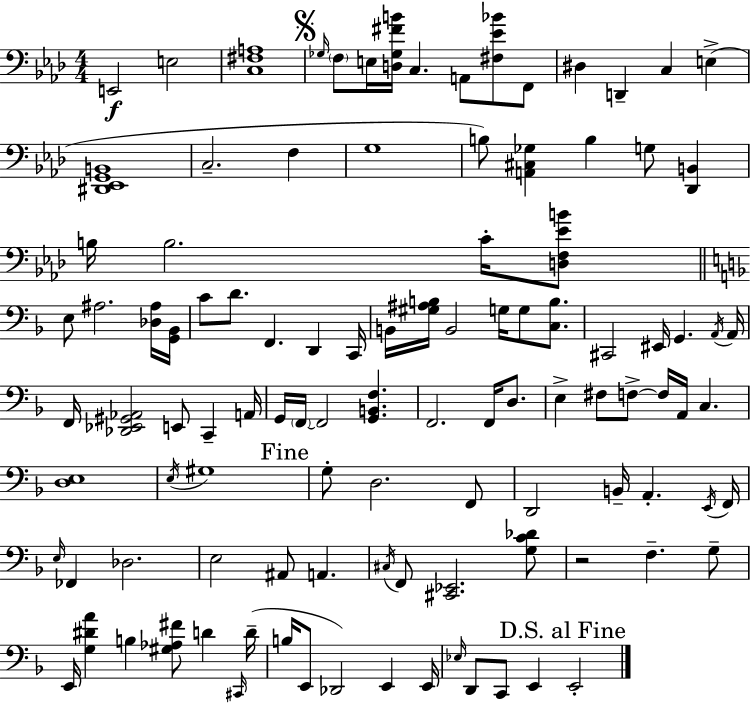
E2/h E3/h [C3,F#3,A3]/w {Gb3/s} F3/e E3/s [D3,Gb3,F#4,B4]/s C3/q. A2/e [F#3,Eb4,Bb4]/e F2/e D#3/q D2/q C3/q E3/q [D#2,Eb2,G2,B2]/w C3/h. F3/q G3/w B3/e [A2,C#3,Gb3]/q B3/q G3/e [Db2,B2]/q B3/s B3/h. C4/s [D3,F3,Eb4,B4]/e E3/e A#3/h. [Db3,A#3]/s [G2,Bb2]/s C4/e D4/e. F2/q. D2/q C2/s B2/s [G#3,A#3,B3]/s B2/h G3/s G3/e [C3,B3]/e. C#2/h E#2/s G2/q. {A2/s} A2/s F2/s [Db2,Eb2,G#2,Ab2]/h E2/e C2/q A2/s G2/s F2/s F2/h [G2,B2,F3]/q. F2/h. F2/s D3/e. E3/q F#3/e F3/e F3/s A2/s C3/q. [D3,E3]/w {E3/s} G#3/w G3/e D3/h. F2/e D2/h B2/s A2/q. {E2/s} F2/s {E3/s} Fb2/q Db3/h. E3/h A#2/e A2/q. {C#3/s} F2/e [C#2,Eb2]/h. [G3,C4,Db4]/e R/h F3/q. G3/e E2/s [G3,D#4,A4]/q B3/q [G#3,Ab3,F#4]/e D4/q {C#2/s} D4/s B3/s E2/e Db2/h E2/q E2/s {Eb3/s} D2/e C2/e E2/q E2/h